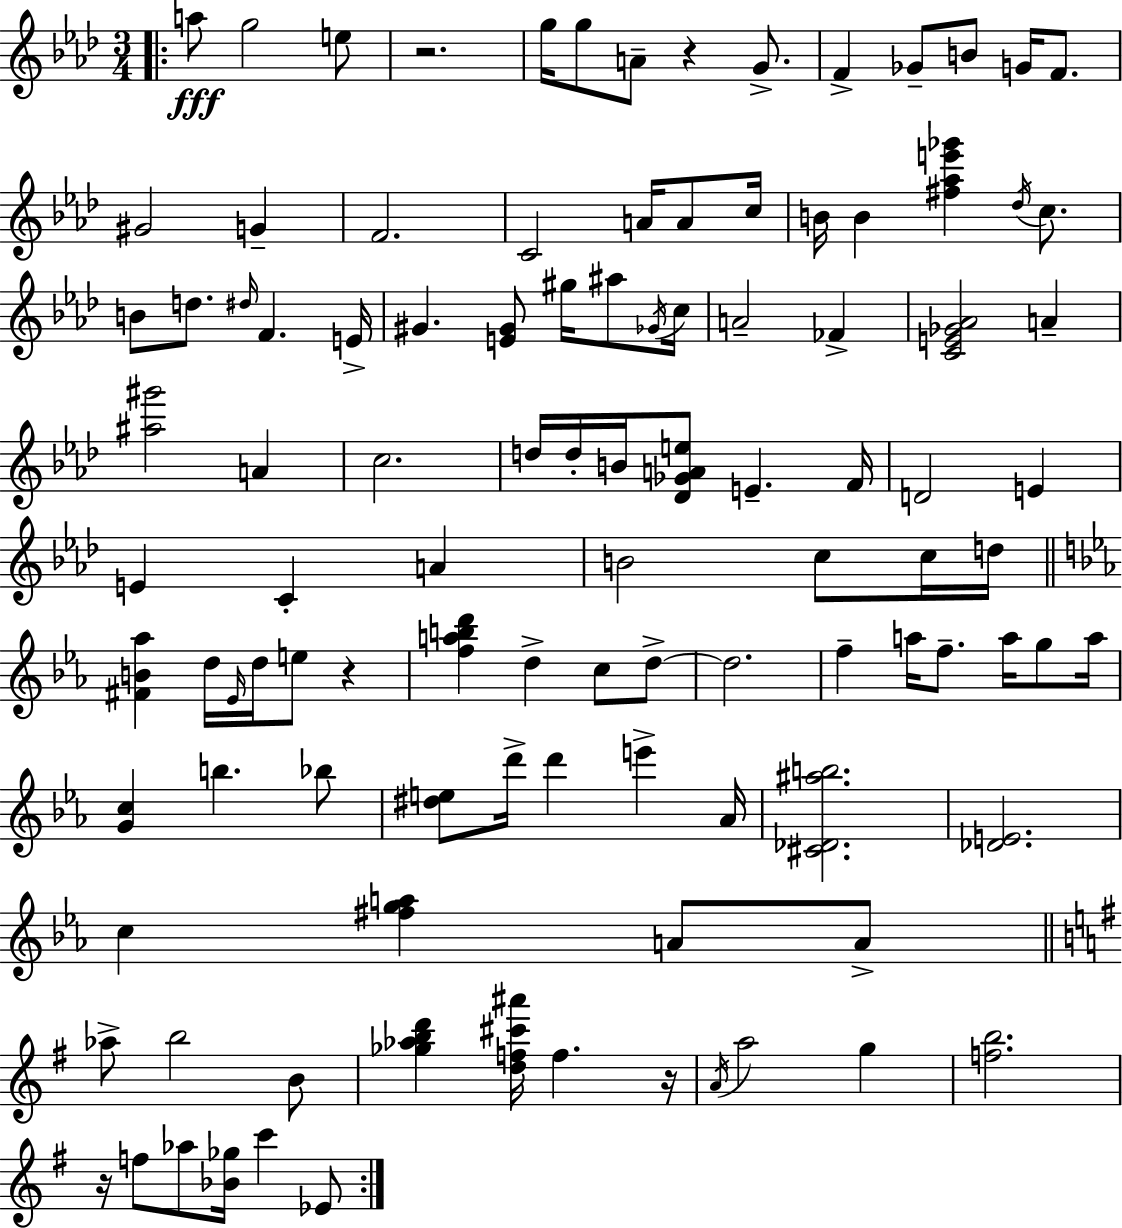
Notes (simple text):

A5/e G5/h E5/e R/h. G5/s G5/e A4/e R/q G4/e. F4/q Gb4/e B4/e G4/s F4/e. G#4/h G4/q F4/h. C4/h A4/s A4/e C5/s B4/s B4/q [F#5,Ab5,E6,Gb6]/q {Db5/s} C5/e. B4/e D5/e. {D#5/s} F4/q. E4/s G#4/q. [E4,G#4]/e G#5/s A#5/e {Gb4/s} C5/s A4/h Fb4/q [C4,E4,Gb4,Ab4]/h A4/q [A#5,G#6]/h A4/q C5/h. D5/s D5/s B4/s [Db4,Gb4,A4,E5]/e E4/q. F4/s D4/h E4/q E4/q C4/q A4/q B4/h C5/e C5/s D5/s [F#4,B4,Ab5]/q D5/s {Eb4/s} D5/s E5/e R/q [F5,A5,B5,D6]/q D5/q C5/e D5/e D5/h. F5/q A5/s F5/e. A5/s G5/e A5/s [G4,C5]/q B5/q. Bb5/e [D#5,E5]/e D6/s D6/q E6/q Ab4/s [C#4,Db4,A#5,B5]/h. [Db4,E4]/h. C5/q [F#5,G5,A5]/q A4/e A4/e Ab5/e B5/h B4/e [Gb5,Ab5,B5,D6]/q [D5,F5,C#6,A#6]/s F5/q. R/s {A4/s} A5/h G5/q [F5,B5]/h. R/s F5/e Ab5/e [Bb4,Gb5]/s C6/q Eb4/e